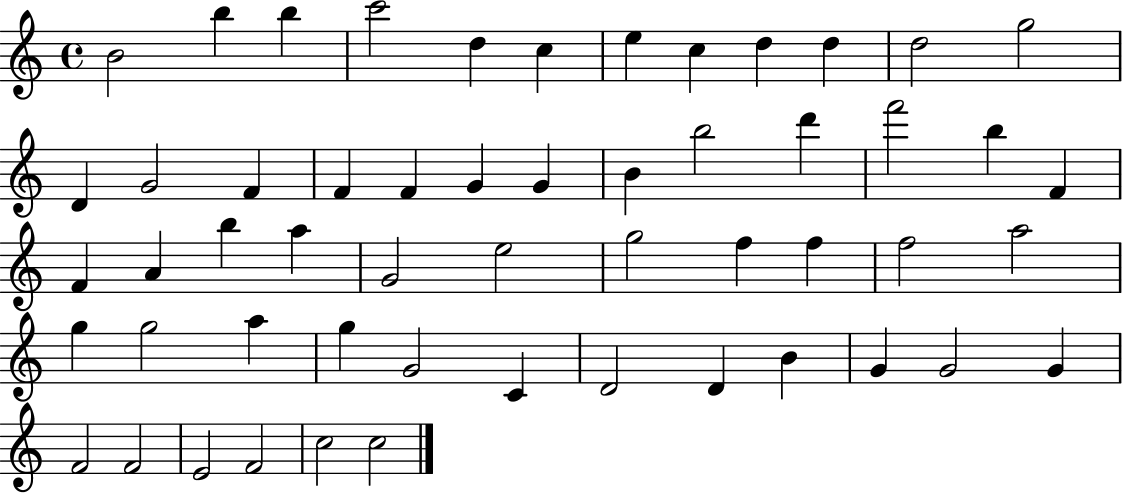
X:1
T:
M:C
L:1/8
K:C
B4 b2 b2 | c'4 d2 c2 | e2 c2 d2 d2 | d4 g4 |
D2 G4 F2 | F2 F2 G2 G2 | B2 b4 d'2 | f'4 b2 F2 |
F2 A2 b2 a2 | G4 e4 | g4 f2 f2 | f4 a4 |
g2 g4 a2 | g2 G4 C2 | D4 D2 B2 | G2 G4 G2 |
F4 F4 | E4 F4 | c4 c4 |]